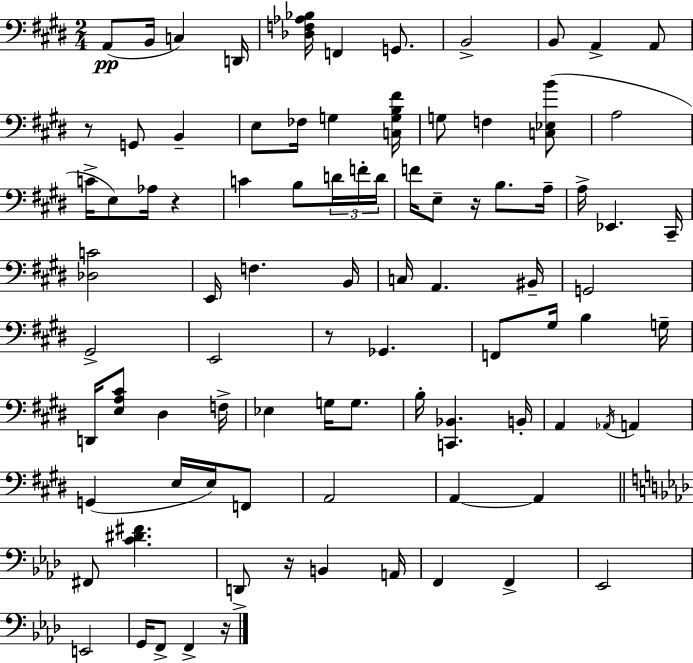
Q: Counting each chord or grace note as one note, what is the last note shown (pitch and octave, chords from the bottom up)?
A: F2